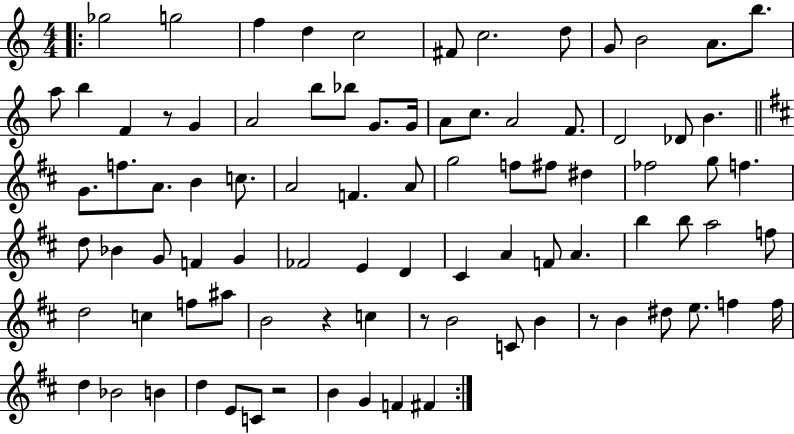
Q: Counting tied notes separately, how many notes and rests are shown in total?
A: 88